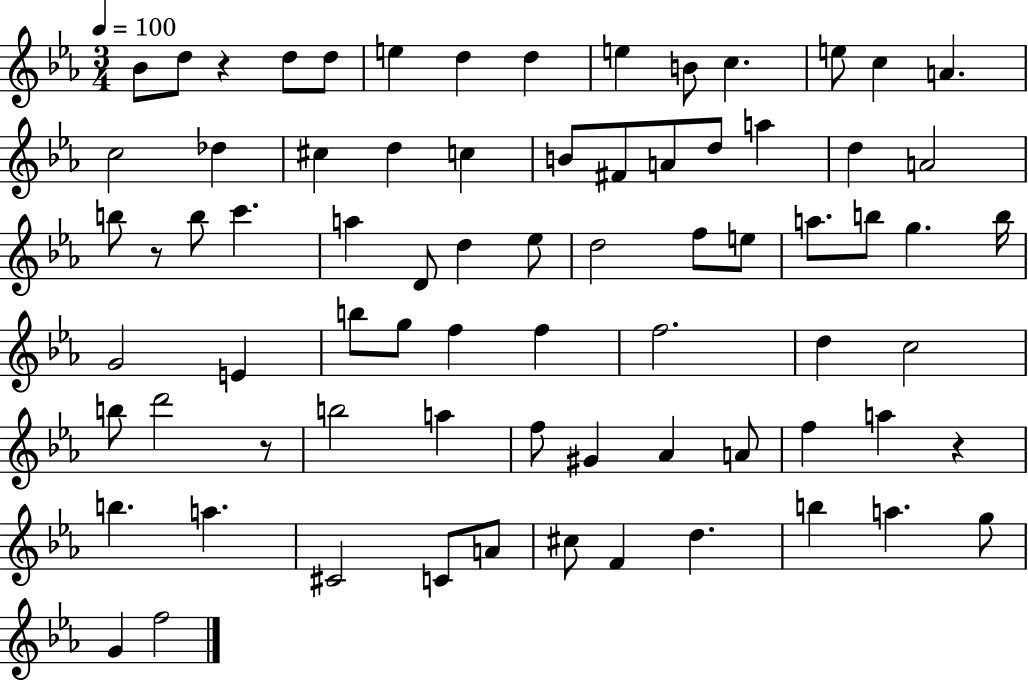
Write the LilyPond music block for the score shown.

{
  \clef treble
  \numericTimeSignature
  \time 3/4
  \key ees \major
  \tempo 4 = 100
  bes'8 d''8 r4 d''8 d''8 | e''4 d''4 d''4 | e''4 b'8 c''4. | e''8 c''4 a'4. | \break c''2 des''4 | cis''4 d''4 c''4 | b'8 fis'8 a'8 d''8 a''4 | d''4 a'2 | \break b''8 r8 b''8 c'''4. | a''4 d'8 d''4 ees''8 | d''2 f''8 e''8 | a''8. b''8 g''4. b''16 | \break g'2 e'4 | b''8 g''8 f''4 f''4 | f''2. | d''4 c''2 | \break b''8 d'''2 r8 | b''2 a''4 | f''8 gis'4 aes'4 a'8 | f''4 a''4 r4 | \break b''4. a''4. | cis'2 c'8 a'8 | cis''8 f'4 d''4. | b''4 a''4. g''8 | \break g'4 f''2 | \bar "|."
}